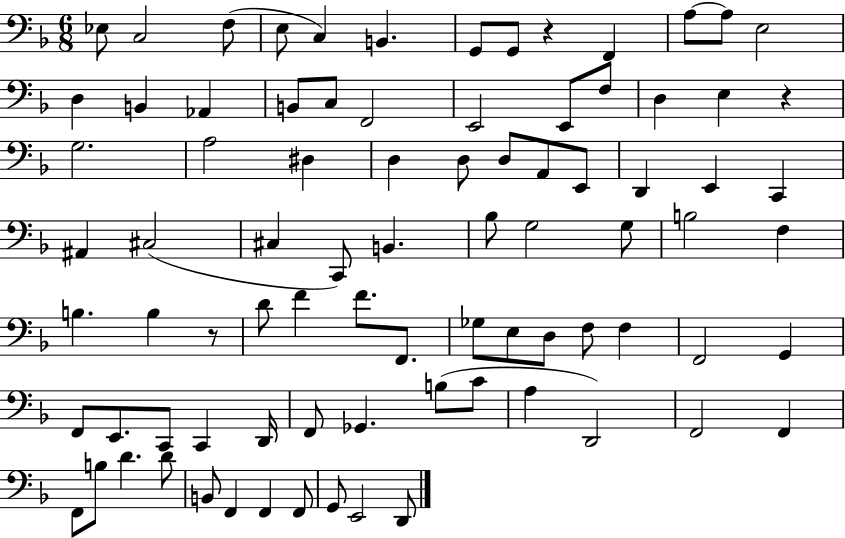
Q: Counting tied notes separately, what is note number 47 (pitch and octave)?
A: D4